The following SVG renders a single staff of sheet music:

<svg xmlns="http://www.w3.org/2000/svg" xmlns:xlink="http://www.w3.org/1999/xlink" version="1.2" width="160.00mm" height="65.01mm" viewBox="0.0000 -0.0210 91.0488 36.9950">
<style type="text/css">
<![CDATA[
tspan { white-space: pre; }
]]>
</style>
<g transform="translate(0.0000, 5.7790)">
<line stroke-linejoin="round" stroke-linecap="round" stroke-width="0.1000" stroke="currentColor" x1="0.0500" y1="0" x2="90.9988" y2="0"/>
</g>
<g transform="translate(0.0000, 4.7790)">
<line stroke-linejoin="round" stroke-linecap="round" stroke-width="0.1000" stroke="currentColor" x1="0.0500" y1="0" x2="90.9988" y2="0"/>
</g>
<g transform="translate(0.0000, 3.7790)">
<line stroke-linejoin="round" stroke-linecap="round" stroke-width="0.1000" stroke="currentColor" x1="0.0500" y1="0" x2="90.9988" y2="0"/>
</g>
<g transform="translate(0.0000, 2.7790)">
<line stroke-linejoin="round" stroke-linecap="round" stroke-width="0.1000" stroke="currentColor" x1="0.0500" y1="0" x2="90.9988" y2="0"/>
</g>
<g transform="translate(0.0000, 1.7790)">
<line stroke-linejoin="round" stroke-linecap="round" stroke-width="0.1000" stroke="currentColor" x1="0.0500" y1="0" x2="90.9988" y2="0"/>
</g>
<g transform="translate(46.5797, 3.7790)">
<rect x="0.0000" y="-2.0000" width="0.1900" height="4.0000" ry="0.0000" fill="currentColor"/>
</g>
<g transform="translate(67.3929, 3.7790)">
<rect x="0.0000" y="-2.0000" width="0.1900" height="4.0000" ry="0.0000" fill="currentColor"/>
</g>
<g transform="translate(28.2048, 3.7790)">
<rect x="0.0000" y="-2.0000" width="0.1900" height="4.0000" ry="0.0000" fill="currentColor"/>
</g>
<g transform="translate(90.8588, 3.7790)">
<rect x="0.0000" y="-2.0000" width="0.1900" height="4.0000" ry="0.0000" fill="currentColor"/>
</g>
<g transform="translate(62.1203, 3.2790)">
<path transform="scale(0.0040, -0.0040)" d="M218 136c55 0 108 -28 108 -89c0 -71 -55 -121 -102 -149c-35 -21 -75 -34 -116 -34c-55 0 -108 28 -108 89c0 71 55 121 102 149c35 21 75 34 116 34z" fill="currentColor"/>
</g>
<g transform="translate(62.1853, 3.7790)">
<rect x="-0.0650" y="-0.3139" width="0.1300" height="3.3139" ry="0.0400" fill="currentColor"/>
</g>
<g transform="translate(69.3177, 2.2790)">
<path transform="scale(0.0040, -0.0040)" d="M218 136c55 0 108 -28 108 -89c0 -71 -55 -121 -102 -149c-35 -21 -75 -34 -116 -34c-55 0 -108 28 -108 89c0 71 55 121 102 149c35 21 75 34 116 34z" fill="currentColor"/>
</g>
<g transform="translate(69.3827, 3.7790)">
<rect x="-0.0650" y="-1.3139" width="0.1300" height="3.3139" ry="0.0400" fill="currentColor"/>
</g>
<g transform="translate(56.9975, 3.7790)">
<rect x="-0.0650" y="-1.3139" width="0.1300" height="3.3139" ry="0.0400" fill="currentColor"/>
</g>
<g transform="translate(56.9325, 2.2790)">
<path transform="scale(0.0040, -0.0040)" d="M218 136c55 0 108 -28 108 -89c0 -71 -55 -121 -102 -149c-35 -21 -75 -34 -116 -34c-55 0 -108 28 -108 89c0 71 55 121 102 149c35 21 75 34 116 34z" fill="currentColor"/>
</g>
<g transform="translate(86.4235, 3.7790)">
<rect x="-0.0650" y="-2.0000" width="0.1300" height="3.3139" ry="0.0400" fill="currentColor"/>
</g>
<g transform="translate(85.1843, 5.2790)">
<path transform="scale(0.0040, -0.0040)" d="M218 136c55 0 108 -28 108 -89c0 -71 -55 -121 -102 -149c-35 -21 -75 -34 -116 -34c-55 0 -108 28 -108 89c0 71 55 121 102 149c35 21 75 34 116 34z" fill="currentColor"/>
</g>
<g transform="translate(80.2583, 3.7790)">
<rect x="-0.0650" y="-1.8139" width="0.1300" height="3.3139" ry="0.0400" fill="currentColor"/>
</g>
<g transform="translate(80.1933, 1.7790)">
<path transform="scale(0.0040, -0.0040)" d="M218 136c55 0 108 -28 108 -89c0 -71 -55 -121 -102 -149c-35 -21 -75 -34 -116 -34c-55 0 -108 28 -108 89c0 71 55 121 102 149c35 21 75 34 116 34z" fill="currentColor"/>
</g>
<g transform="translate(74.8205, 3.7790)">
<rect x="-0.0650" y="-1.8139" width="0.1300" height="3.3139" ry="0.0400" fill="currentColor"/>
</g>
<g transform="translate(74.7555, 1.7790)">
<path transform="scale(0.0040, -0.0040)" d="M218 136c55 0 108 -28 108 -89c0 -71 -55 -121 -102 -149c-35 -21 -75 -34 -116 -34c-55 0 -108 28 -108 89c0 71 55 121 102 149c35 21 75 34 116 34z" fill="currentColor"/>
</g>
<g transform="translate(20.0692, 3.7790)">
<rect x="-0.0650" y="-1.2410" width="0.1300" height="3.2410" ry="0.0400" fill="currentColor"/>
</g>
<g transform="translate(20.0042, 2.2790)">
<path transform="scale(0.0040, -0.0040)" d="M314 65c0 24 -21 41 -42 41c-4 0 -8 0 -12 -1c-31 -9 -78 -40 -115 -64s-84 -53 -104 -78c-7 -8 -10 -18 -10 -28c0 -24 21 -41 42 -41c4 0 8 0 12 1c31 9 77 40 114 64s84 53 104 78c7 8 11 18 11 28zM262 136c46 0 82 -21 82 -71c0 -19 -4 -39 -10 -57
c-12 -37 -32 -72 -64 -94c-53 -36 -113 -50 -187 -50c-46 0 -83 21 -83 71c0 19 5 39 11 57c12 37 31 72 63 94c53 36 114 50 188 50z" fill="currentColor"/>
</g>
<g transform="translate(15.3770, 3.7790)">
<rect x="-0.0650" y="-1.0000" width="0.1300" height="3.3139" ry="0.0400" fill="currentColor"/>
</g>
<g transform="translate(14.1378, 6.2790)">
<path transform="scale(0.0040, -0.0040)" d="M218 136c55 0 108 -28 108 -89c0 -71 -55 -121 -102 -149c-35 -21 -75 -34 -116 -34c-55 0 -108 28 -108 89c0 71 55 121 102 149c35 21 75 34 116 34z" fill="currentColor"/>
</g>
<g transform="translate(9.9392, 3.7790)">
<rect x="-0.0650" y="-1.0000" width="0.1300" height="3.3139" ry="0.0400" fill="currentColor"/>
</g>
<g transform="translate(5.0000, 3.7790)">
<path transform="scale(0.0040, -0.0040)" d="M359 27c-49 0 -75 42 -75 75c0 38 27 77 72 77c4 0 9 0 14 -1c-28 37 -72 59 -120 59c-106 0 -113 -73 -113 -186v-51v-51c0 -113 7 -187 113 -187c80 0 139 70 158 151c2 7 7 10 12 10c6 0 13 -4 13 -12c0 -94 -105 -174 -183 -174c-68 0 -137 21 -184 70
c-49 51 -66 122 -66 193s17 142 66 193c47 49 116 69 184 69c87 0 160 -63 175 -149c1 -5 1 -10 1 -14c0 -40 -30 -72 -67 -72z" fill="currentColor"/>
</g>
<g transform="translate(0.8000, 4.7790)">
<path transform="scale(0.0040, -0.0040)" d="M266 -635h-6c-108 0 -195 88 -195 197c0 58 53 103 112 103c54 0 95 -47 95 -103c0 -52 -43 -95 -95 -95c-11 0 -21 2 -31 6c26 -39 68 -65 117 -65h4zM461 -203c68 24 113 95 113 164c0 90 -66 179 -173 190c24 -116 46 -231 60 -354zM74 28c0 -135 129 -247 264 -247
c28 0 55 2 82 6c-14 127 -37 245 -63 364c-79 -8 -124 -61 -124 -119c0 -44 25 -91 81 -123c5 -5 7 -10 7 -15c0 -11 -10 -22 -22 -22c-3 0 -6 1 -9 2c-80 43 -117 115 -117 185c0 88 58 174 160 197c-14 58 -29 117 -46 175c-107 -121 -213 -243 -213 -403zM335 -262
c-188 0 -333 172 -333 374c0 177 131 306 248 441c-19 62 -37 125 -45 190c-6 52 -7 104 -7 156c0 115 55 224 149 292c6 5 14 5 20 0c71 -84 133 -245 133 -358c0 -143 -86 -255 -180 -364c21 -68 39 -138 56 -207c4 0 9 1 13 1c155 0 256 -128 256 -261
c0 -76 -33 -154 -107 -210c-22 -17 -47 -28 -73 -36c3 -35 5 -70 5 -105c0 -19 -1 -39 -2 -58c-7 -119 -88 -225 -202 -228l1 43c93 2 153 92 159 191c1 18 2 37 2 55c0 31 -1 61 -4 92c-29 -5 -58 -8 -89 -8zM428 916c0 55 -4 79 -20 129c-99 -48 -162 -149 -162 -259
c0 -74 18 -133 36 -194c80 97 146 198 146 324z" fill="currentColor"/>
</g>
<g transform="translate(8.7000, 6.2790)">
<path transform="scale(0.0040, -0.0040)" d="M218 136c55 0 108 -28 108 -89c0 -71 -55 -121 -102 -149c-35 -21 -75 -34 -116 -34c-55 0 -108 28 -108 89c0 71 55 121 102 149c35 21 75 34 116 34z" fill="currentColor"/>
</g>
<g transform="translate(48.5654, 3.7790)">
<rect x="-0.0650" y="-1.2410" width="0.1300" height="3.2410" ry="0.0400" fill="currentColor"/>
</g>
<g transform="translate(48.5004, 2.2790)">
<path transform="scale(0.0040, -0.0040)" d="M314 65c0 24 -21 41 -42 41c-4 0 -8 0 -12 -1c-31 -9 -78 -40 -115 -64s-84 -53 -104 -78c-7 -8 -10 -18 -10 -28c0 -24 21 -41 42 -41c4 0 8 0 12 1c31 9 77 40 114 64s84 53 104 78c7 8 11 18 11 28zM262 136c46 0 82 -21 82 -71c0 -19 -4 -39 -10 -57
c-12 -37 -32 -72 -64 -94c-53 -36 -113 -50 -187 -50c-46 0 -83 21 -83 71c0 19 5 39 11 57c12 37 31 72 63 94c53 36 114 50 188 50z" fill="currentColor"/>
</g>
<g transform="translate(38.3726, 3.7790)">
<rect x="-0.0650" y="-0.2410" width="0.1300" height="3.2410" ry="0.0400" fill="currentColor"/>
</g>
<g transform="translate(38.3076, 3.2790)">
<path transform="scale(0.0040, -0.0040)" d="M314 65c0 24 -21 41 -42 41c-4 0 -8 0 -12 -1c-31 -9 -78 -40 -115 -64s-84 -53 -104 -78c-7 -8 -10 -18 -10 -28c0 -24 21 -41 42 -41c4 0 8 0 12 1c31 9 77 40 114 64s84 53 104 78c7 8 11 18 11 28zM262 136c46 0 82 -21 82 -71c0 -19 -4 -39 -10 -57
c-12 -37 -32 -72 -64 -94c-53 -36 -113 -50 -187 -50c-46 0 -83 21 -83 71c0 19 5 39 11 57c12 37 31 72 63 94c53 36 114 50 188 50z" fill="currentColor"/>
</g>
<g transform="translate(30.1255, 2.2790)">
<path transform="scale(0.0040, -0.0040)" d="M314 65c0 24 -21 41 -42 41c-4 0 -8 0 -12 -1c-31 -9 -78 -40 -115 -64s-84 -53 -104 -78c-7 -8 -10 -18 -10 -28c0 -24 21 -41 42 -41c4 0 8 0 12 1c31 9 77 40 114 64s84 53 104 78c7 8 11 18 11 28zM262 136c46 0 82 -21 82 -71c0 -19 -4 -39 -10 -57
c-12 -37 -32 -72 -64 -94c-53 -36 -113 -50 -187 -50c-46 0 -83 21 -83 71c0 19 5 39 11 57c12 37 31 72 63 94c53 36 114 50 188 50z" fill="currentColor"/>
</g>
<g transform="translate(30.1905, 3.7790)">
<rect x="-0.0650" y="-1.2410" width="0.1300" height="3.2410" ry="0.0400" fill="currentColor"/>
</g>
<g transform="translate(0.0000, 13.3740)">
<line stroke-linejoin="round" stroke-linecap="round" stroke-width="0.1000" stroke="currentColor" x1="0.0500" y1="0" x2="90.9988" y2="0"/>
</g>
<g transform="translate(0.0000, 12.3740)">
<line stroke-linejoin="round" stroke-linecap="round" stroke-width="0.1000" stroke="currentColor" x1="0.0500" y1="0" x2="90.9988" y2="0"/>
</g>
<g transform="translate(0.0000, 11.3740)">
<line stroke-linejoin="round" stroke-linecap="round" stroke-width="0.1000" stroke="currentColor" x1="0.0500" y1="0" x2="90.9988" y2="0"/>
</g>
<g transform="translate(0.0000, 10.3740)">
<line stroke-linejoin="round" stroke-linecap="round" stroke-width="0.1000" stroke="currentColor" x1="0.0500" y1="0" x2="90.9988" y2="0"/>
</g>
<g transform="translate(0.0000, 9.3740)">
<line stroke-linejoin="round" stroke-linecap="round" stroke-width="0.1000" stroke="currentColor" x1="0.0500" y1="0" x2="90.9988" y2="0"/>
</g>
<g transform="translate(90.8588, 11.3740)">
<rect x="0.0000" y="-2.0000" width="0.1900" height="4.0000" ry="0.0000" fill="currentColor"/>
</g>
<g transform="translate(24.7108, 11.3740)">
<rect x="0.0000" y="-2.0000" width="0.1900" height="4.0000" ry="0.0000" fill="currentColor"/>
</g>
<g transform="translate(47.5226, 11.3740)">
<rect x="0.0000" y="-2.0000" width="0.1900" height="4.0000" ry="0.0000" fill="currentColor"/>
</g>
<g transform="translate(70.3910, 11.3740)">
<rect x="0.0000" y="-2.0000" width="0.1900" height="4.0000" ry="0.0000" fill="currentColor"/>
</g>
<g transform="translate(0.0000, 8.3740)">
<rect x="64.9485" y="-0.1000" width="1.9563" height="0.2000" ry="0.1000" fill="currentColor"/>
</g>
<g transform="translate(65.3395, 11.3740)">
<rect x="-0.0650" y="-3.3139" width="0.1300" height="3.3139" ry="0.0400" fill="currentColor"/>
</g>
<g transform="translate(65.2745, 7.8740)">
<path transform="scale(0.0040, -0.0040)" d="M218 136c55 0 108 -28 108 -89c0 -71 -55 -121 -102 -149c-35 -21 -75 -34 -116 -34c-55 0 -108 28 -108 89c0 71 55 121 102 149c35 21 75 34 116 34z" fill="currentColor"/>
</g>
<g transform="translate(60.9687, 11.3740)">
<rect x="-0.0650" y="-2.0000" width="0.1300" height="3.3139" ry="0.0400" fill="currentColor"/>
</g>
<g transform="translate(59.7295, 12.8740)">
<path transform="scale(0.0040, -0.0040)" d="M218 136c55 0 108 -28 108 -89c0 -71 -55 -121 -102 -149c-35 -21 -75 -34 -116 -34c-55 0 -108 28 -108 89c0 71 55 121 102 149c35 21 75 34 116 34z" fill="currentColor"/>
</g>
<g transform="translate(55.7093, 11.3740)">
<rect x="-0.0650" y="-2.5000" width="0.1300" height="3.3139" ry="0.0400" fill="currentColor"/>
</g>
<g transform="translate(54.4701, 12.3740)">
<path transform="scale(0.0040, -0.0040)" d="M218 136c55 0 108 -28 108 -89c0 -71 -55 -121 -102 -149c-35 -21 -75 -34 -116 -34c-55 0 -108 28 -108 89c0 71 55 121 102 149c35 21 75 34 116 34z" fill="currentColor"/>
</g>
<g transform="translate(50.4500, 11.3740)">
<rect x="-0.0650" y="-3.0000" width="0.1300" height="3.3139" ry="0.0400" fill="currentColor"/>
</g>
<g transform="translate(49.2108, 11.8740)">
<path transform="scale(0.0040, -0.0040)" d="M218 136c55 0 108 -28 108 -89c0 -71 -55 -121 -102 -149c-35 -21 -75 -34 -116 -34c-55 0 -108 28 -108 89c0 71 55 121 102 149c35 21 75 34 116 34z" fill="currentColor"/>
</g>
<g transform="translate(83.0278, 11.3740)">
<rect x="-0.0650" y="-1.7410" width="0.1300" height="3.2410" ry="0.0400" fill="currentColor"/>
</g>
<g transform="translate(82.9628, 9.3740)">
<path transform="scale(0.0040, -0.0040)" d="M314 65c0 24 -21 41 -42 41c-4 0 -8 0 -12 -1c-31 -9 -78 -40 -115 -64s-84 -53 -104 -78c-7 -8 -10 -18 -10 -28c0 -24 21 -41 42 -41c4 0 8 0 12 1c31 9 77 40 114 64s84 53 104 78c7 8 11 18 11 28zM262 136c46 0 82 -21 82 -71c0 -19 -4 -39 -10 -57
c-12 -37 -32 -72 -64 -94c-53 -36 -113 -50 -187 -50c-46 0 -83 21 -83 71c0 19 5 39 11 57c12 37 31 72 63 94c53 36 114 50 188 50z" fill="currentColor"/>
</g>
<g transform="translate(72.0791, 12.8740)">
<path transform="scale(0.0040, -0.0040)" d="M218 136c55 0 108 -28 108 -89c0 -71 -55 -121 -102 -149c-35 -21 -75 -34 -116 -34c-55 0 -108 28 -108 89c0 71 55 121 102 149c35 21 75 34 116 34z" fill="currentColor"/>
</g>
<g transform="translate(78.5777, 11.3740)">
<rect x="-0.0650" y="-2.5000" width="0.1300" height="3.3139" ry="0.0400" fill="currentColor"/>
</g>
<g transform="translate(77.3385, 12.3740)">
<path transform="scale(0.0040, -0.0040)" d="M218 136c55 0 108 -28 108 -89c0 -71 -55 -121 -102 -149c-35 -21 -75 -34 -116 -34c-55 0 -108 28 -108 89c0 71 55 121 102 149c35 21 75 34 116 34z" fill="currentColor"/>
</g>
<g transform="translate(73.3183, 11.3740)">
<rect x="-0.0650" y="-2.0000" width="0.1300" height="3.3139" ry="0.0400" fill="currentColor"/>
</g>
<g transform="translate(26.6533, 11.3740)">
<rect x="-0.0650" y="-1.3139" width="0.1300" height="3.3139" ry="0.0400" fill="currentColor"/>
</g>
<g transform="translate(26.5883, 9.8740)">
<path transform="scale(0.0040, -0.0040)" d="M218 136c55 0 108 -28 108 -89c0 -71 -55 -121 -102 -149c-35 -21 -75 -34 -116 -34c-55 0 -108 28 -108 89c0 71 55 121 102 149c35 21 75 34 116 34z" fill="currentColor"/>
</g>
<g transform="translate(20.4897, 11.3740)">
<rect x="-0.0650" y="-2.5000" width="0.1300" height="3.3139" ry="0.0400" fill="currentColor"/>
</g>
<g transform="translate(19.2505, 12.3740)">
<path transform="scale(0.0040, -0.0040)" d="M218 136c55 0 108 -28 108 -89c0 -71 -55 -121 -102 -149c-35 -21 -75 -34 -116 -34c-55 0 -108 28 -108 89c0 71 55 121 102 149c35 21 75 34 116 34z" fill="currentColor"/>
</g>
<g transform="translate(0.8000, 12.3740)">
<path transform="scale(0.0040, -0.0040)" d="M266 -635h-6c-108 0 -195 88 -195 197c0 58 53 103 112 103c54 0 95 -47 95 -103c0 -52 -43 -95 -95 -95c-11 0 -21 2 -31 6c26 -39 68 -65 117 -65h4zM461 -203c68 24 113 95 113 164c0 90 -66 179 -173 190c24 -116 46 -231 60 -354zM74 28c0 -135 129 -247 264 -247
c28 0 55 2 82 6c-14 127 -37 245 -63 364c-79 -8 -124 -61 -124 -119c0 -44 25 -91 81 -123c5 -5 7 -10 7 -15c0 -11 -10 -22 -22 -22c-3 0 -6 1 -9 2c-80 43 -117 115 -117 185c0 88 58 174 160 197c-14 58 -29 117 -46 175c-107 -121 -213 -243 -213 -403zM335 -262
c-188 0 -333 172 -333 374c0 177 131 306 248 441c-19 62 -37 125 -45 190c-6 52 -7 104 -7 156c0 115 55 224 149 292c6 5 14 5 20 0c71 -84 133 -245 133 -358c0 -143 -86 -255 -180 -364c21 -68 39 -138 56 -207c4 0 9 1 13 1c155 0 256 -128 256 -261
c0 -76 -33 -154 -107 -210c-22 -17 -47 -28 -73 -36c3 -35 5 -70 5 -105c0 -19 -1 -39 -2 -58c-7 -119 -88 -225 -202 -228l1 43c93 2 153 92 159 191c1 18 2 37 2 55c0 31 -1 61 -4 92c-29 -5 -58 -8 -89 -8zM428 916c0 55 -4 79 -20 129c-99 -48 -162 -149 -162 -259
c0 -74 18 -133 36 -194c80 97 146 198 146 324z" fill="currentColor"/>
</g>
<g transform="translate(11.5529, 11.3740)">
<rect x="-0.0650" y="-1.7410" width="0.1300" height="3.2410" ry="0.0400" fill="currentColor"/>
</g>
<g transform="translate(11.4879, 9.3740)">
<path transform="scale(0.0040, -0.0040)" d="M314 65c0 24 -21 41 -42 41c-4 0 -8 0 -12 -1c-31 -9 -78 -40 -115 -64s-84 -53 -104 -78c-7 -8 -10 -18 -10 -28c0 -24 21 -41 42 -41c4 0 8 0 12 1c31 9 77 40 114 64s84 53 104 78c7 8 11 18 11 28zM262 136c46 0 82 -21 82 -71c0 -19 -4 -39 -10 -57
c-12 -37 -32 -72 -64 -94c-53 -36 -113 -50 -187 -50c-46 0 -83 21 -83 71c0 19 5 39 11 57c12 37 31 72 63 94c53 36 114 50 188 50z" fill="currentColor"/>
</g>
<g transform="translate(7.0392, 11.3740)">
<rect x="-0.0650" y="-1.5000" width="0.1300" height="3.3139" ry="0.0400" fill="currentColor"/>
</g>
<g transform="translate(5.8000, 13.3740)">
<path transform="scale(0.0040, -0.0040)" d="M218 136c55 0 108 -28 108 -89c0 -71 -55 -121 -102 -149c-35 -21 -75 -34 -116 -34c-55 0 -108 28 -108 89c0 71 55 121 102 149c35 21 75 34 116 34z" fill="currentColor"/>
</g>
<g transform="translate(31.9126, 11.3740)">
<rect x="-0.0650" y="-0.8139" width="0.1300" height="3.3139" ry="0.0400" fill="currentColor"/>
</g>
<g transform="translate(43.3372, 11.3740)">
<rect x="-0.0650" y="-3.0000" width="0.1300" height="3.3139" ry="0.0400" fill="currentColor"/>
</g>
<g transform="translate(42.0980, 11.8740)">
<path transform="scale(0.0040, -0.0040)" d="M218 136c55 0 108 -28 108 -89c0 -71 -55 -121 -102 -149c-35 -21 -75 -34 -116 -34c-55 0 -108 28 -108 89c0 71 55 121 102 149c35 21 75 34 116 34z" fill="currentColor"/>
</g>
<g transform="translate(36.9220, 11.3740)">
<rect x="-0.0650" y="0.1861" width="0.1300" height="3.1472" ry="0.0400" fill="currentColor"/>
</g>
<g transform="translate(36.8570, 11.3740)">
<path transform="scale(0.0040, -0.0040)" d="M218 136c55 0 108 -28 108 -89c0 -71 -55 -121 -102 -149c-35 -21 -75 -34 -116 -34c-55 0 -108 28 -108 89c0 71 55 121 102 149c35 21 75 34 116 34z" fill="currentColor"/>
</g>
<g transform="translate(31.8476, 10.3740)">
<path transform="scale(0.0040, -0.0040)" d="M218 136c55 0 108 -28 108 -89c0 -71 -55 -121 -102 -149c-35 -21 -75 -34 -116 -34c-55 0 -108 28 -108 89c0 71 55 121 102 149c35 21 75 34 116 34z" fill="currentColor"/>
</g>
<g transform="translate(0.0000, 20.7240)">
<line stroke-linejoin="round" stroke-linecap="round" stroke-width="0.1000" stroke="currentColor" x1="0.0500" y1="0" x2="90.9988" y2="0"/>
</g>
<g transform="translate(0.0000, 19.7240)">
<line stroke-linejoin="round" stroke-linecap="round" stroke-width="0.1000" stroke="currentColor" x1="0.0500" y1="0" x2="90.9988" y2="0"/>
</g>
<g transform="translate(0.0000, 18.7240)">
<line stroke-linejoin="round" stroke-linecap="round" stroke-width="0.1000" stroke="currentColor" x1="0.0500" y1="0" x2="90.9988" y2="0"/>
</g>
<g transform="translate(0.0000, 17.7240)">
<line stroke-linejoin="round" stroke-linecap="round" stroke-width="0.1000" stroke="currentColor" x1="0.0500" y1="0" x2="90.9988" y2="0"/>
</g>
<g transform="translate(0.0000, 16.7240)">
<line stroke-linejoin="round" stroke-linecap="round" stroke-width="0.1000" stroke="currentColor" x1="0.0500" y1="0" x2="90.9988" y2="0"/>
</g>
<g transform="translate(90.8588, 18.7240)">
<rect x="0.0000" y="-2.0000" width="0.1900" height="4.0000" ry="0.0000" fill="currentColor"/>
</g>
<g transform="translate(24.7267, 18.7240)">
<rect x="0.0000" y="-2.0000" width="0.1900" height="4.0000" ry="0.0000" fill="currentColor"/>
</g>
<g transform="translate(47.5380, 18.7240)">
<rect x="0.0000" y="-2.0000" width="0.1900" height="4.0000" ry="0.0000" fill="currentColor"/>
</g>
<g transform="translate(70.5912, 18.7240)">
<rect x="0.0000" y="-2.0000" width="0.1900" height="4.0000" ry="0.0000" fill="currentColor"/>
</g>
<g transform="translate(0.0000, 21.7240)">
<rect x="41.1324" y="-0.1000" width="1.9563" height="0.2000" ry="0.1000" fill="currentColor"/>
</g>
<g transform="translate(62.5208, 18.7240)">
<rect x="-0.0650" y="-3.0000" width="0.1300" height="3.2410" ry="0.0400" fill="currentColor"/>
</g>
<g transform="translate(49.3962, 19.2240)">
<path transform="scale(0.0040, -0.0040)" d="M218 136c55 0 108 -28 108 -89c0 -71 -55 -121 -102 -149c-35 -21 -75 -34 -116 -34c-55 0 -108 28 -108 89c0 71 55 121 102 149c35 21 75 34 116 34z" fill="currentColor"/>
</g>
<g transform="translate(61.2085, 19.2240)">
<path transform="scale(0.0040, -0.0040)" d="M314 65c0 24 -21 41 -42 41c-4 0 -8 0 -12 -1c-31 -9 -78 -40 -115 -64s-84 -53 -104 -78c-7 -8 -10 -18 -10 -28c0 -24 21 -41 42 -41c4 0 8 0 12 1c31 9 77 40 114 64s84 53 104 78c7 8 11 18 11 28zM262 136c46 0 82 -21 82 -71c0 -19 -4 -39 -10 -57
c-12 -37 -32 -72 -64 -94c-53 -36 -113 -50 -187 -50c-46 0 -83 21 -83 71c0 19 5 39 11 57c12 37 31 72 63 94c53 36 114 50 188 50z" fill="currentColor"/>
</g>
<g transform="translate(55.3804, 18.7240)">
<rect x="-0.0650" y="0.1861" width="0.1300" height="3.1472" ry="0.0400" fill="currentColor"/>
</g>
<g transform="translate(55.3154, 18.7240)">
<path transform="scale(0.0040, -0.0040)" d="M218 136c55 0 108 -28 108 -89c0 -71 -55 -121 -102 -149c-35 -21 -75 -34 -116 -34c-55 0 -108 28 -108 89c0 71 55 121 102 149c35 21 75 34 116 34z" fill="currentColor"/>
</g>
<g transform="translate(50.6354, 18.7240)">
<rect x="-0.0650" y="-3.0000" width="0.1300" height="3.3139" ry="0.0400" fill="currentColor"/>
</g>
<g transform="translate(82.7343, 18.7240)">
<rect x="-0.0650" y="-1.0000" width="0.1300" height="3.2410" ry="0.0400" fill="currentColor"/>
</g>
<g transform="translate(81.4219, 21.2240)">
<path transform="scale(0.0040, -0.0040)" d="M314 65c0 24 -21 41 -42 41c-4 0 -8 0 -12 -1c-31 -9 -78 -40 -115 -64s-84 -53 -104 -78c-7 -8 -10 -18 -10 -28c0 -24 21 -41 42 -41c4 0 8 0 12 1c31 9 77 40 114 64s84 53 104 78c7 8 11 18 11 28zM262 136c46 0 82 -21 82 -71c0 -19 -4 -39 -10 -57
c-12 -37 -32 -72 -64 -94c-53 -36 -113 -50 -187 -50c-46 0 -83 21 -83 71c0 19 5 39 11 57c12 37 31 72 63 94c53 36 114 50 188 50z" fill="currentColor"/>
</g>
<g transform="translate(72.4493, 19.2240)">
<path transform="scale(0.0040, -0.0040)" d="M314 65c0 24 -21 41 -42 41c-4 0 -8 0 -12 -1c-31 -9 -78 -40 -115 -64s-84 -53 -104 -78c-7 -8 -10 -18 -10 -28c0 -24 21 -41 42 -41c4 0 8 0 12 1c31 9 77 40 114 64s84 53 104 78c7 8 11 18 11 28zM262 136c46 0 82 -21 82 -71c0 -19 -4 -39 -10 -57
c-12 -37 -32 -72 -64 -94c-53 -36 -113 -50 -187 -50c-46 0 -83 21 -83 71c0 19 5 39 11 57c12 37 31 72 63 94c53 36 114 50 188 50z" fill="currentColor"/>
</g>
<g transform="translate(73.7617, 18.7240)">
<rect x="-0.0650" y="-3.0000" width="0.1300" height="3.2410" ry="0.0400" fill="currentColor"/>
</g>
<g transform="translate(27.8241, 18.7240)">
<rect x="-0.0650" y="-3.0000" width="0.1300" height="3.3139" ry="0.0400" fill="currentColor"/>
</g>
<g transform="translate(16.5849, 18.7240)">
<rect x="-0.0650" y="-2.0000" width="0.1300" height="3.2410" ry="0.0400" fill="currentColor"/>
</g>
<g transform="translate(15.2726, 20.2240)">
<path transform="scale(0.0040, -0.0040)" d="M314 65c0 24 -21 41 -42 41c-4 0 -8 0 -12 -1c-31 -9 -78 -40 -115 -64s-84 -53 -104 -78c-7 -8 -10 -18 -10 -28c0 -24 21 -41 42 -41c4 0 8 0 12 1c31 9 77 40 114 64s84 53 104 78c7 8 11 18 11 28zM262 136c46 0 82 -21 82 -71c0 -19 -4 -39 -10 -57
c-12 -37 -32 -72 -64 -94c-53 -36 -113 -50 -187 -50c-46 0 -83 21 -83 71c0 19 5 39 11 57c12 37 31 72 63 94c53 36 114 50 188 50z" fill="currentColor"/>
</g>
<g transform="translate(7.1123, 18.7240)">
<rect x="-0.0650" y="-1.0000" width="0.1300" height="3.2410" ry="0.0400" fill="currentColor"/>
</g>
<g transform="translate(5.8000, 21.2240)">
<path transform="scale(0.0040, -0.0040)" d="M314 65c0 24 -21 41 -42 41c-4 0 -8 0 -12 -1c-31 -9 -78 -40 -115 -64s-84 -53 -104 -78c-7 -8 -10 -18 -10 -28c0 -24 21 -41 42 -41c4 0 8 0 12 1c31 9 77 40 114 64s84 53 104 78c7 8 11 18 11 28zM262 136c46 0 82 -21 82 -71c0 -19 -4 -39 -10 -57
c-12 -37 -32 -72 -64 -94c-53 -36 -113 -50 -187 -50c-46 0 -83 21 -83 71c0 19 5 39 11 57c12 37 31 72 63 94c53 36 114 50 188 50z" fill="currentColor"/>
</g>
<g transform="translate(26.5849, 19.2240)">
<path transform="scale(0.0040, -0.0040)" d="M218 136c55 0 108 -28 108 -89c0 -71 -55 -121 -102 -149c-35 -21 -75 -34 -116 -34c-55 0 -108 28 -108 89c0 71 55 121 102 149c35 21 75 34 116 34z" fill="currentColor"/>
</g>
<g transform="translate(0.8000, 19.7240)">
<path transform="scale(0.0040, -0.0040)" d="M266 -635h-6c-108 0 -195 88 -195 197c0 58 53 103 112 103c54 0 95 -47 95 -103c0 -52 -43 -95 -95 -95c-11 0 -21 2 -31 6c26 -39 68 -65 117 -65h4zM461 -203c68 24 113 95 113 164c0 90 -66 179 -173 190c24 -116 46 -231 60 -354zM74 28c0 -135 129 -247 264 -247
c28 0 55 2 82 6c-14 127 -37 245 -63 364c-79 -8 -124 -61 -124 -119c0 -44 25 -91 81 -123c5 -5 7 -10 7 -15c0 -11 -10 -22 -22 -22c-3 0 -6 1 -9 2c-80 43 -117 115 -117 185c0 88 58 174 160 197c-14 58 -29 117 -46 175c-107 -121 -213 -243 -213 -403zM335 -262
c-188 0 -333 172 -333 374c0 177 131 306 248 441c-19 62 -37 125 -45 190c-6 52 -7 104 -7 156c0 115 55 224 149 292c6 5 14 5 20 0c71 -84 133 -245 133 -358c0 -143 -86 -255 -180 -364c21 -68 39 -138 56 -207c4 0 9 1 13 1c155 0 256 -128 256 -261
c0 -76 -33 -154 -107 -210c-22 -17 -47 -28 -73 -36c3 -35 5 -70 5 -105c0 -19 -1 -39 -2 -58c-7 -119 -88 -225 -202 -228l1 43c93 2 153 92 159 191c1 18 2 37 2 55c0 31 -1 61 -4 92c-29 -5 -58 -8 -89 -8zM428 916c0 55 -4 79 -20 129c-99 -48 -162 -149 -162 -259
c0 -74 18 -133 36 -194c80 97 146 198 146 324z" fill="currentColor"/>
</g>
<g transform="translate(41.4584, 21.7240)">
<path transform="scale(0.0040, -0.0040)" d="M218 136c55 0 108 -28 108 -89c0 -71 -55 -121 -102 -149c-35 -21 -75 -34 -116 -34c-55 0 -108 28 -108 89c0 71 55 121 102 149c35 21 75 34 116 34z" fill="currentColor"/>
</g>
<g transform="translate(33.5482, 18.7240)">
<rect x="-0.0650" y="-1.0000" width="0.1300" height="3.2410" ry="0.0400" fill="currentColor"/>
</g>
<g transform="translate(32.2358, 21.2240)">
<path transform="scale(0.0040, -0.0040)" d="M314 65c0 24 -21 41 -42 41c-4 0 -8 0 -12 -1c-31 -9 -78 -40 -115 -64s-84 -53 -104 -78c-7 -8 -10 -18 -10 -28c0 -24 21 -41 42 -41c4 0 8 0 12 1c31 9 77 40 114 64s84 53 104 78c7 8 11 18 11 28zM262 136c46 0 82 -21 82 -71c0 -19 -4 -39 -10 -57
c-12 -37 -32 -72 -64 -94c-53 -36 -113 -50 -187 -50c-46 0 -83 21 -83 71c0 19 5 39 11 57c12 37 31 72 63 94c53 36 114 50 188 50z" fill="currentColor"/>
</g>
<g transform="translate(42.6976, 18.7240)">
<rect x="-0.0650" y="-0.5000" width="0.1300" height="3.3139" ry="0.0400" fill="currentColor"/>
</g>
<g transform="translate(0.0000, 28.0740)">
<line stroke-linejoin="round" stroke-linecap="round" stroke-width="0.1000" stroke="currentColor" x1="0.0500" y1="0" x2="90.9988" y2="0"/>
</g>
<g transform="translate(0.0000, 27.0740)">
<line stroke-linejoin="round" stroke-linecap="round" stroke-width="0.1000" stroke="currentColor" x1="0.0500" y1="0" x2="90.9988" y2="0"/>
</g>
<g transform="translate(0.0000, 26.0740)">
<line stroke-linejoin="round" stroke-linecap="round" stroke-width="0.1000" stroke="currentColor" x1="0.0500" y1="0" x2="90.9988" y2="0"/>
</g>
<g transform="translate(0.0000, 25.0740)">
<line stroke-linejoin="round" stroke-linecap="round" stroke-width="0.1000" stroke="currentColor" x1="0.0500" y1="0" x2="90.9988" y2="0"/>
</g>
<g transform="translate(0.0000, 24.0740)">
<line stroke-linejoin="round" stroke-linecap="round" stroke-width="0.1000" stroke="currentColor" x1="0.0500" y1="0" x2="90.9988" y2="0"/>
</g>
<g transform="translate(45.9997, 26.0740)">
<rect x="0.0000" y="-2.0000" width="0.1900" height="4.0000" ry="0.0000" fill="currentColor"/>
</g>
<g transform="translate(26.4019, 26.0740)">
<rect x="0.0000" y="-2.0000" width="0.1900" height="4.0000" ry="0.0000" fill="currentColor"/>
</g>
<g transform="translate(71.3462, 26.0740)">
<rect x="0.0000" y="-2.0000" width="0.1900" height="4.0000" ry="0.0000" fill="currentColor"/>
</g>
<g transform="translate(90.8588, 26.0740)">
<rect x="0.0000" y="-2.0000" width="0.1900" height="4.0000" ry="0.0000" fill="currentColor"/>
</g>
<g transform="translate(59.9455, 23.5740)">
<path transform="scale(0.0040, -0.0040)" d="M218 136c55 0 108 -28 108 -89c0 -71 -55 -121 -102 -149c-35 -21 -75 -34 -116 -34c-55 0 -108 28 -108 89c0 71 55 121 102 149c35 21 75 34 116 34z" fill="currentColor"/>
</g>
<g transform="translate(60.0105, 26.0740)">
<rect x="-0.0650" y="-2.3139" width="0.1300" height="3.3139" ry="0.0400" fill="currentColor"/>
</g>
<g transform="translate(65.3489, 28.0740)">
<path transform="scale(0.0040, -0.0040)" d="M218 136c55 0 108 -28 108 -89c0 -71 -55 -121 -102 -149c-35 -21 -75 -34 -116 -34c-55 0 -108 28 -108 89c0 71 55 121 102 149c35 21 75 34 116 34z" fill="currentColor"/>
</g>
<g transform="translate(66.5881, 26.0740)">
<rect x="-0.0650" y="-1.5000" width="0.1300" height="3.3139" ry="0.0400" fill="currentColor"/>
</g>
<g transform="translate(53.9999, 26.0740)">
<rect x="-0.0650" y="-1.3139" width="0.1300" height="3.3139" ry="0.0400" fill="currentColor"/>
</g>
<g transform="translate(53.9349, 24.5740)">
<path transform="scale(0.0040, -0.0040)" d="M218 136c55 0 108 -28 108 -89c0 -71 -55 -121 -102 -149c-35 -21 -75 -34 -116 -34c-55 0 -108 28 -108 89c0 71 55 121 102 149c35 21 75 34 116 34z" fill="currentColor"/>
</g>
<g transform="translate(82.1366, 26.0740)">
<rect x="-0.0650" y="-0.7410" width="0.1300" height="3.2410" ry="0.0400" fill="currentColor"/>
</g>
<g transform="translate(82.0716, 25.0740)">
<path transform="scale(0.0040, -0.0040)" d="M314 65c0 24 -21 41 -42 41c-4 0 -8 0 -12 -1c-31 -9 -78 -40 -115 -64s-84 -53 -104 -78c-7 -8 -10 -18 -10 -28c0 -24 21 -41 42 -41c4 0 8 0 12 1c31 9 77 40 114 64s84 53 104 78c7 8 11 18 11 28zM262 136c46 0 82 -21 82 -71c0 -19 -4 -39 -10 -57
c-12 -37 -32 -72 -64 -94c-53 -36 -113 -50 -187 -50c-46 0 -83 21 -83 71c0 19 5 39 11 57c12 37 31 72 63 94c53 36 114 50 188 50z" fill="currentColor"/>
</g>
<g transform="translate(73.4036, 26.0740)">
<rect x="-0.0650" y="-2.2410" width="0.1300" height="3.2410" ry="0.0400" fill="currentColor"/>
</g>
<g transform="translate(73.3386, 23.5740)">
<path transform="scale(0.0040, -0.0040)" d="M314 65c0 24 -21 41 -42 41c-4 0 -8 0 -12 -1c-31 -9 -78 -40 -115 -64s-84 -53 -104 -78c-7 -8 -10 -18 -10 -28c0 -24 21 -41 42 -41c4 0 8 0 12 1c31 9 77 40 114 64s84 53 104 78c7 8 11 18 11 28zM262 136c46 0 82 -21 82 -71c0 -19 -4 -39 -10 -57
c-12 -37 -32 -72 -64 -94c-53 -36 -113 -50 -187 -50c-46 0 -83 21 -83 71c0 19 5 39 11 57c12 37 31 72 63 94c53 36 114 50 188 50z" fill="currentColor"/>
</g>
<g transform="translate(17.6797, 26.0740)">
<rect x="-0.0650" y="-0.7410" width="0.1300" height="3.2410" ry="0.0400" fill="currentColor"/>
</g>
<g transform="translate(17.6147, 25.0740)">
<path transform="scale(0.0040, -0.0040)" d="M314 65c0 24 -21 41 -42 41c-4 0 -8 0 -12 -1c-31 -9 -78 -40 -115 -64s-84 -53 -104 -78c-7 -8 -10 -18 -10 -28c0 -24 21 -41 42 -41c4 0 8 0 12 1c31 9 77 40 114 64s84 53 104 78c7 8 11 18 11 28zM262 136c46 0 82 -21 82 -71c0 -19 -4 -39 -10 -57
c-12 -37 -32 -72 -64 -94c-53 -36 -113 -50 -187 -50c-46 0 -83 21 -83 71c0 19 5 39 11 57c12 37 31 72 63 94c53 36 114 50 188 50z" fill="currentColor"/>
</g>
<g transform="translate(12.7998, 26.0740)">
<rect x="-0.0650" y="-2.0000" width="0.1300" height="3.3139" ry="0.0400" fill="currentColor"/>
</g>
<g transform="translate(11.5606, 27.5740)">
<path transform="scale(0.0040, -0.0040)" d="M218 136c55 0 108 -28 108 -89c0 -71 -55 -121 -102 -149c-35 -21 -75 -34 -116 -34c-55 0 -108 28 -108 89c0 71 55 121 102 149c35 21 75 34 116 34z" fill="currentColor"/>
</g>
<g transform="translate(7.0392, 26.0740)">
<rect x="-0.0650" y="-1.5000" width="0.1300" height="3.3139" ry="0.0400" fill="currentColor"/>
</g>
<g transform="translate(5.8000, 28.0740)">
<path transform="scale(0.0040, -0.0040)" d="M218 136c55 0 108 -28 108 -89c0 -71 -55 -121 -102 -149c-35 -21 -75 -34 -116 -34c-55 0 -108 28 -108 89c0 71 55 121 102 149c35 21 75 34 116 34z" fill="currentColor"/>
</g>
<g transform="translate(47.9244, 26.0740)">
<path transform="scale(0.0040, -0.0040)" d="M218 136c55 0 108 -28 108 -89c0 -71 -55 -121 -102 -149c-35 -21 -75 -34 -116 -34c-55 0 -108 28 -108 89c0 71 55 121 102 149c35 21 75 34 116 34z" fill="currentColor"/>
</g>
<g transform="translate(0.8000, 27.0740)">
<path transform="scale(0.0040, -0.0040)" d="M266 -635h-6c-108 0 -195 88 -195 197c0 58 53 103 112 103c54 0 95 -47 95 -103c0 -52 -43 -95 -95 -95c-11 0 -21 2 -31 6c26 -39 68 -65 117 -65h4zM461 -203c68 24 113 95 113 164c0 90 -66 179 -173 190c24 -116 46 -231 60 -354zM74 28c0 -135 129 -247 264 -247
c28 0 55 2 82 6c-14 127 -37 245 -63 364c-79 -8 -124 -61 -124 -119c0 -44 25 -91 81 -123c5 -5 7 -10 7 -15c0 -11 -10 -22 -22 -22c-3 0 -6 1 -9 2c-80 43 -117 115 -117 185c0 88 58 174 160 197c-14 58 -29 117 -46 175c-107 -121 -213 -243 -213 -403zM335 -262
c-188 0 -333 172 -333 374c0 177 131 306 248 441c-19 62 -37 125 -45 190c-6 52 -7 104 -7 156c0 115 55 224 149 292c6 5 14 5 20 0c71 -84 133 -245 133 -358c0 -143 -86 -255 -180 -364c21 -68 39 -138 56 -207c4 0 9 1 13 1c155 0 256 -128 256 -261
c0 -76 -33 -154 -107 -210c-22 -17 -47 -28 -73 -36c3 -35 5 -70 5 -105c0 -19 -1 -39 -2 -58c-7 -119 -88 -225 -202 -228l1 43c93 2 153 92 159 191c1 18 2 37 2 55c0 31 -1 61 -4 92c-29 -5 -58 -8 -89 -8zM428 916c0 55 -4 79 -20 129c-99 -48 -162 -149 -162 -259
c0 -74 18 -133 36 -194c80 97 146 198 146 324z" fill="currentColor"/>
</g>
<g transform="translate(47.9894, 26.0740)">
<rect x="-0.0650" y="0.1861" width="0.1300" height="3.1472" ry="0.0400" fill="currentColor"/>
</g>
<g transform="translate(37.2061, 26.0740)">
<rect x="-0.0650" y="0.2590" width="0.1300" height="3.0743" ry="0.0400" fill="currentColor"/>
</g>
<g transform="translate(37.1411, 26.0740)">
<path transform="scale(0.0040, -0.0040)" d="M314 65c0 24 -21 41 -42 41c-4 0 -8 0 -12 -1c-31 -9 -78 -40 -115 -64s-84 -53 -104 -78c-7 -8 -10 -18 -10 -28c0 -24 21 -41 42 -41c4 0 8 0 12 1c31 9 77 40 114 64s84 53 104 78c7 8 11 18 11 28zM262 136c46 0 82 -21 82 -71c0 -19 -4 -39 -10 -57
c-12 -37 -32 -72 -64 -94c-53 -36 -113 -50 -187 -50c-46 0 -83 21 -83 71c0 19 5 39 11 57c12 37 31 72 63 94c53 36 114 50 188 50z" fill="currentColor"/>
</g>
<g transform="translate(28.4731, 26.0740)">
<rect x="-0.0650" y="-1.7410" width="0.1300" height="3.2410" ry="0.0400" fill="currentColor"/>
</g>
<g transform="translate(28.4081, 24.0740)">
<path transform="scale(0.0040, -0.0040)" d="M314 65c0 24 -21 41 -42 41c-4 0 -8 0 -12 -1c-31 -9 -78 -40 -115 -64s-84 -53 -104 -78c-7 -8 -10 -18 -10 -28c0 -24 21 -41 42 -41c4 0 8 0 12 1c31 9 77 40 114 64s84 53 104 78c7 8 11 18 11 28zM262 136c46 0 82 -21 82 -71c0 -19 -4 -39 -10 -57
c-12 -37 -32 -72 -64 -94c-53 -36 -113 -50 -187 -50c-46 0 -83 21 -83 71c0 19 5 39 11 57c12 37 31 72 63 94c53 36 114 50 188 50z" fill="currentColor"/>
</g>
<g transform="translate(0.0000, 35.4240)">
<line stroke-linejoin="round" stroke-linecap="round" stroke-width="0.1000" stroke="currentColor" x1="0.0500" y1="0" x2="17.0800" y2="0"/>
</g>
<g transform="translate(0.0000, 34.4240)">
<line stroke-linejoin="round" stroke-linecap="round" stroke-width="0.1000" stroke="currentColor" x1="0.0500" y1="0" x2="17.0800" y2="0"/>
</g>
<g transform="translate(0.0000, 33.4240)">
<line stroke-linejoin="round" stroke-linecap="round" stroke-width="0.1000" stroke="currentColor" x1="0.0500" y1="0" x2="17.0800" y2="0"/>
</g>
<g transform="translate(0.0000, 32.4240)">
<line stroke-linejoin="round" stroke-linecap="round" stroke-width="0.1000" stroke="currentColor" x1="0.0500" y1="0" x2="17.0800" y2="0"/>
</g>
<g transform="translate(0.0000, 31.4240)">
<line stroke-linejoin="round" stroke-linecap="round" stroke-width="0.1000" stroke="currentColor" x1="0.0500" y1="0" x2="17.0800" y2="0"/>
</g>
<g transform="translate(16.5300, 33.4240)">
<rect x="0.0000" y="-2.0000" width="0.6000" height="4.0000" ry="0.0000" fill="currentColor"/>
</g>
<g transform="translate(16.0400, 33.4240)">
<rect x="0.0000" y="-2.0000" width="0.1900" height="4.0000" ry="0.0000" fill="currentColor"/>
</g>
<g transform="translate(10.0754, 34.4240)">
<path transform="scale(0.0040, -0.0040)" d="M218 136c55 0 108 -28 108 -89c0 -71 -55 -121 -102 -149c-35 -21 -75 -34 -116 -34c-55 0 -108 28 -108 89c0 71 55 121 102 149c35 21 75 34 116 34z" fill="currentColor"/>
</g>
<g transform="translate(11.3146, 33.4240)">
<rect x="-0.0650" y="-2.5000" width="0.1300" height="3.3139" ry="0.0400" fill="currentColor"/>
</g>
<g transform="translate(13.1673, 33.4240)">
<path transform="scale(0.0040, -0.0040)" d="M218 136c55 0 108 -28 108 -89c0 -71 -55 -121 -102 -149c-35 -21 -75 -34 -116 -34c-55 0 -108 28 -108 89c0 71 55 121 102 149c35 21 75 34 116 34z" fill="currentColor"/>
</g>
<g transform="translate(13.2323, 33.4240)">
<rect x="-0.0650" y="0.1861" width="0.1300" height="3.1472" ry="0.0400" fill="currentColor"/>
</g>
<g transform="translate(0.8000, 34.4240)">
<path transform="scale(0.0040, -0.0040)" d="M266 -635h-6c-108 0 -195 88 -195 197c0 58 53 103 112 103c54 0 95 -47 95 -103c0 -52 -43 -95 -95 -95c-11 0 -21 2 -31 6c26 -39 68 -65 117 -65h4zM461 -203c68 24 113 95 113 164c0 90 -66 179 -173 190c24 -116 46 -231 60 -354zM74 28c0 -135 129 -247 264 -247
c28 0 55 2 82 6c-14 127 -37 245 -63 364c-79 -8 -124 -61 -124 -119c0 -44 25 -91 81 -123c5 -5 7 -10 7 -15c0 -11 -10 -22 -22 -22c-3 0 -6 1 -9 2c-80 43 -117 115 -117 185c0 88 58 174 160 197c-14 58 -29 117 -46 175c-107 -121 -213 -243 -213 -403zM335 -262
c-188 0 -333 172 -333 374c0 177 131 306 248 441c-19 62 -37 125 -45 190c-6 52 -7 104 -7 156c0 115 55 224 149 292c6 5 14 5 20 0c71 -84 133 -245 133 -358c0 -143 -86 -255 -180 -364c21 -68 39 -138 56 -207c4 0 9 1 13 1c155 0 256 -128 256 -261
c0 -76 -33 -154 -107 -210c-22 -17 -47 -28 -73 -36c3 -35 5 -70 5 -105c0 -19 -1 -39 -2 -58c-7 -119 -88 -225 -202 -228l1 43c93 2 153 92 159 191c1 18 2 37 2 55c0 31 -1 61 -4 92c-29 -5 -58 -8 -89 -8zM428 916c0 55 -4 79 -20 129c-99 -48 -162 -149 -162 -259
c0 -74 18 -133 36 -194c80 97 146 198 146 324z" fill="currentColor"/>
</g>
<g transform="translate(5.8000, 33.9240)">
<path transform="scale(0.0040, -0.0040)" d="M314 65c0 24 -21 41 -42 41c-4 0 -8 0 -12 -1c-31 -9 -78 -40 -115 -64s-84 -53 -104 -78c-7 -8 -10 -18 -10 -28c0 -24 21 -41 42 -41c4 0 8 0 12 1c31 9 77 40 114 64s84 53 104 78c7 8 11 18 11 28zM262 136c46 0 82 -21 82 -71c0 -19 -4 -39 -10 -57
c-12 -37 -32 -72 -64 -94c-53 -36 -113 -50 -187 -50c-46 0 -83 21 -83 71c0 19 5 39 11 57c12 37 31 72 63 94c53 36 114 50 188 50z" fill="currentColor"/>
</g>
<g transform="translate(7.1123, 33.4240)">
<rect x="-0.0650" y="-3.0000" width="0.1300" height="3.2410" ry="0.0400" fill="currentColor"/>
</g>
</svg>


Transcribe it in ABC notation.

X:1
T:
M:C
L:1/8
K:C
D2 D2 e4 | e4 c4 | e4 e2 c2 | e2 f2 f2 F2 |
E2 f4 G2 | e2 d2 B2 A2 | A2 G2 F2 b2 | F2 G2 f4 |
D4 F4 | A2 D4 C2 | A2 B2 A4 | A4 D4 |
E2 F2 d4 | f4 B4 | B2 e2 g2 E2 | g4 d4 |
A4 G2 B2 |]